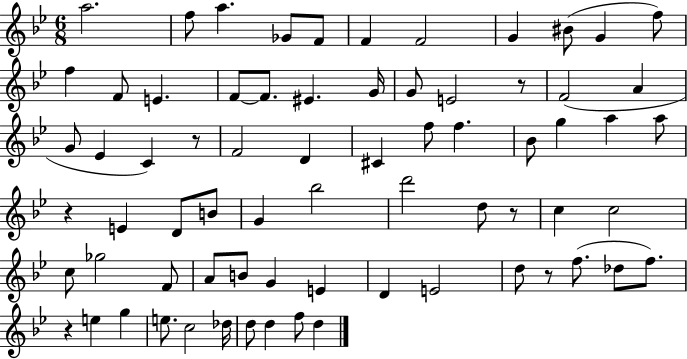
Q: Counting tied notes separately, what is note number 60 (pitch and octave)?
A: C5